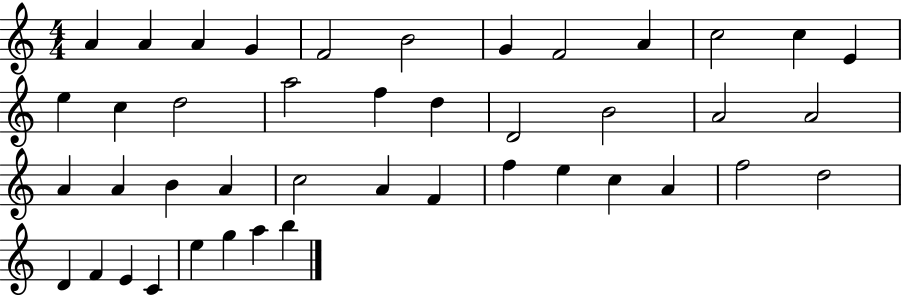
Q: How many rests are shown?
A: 0